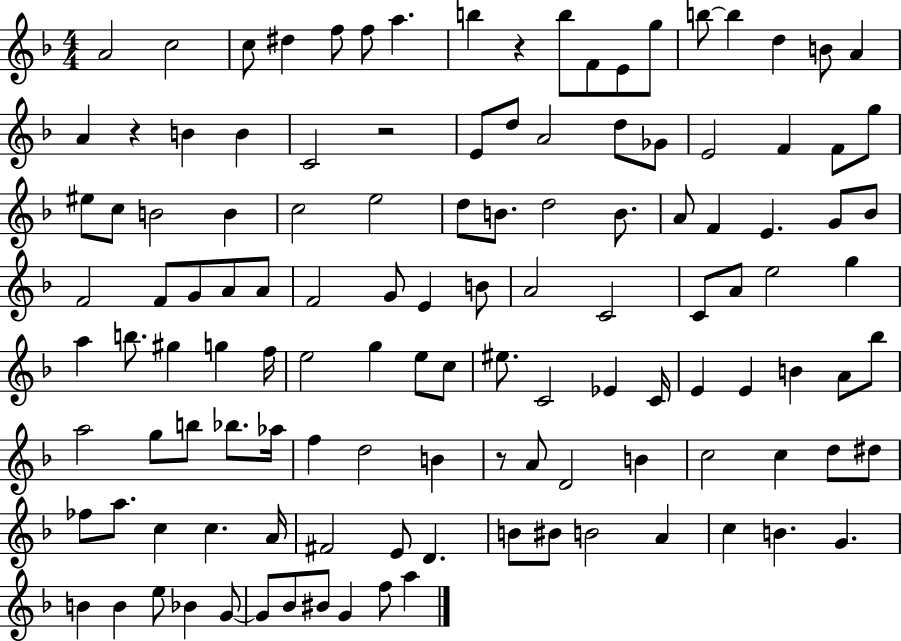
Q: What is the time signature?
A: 4/4